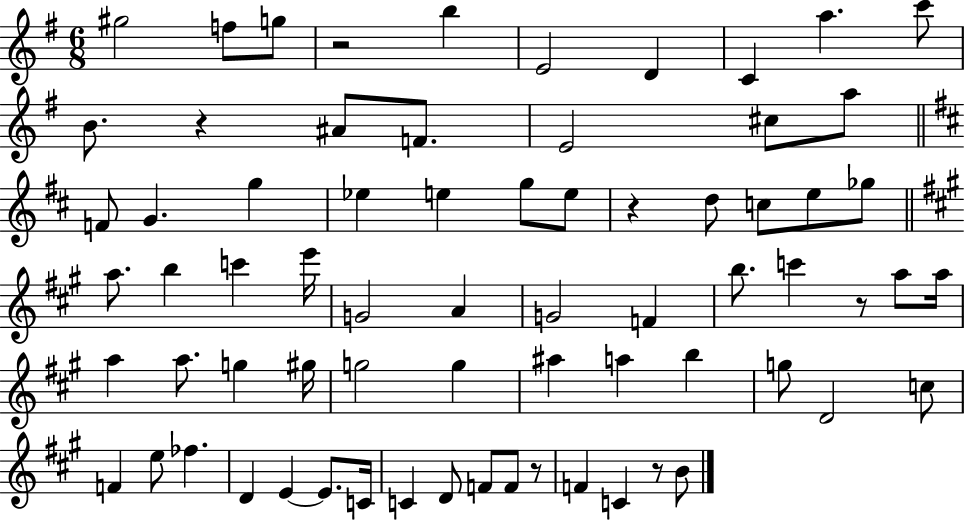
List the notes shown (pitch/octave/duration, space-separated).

G#5/h F5/e G5/e R/h B5/q E4/h D4/q C4/q A5/q. C6/e B4/e. R/q A#4/e F4/e. E4/h C#5/e A5/e F4/e G4/q. G5/q Eb5/q E5/q G5/e E5/e R/q D5/e C5/e E5/e Gb5/e A5/e. B5/q C6/q E6/s G4/h A4/q G4/h F4/q B5/e. C6/q R/e A5/e A5/s A5/q A5/e. G5/q G#5/s G5/h G5/q A#5/q A5/q B5/q G5/e D4/h C5/e F4/q E5/e Fb5/q. D4/q E4/q E4/e. C4/s C4/q D4/e F4/e F4/e R/e F4/q C4/q R/e B4/e